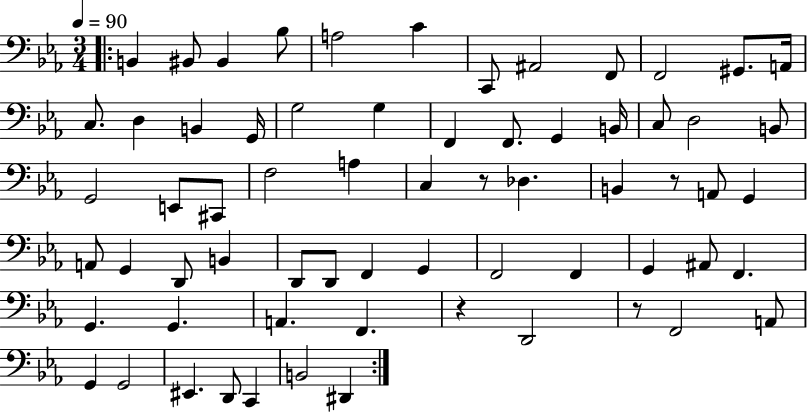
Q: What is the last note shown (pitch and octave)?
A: D#2